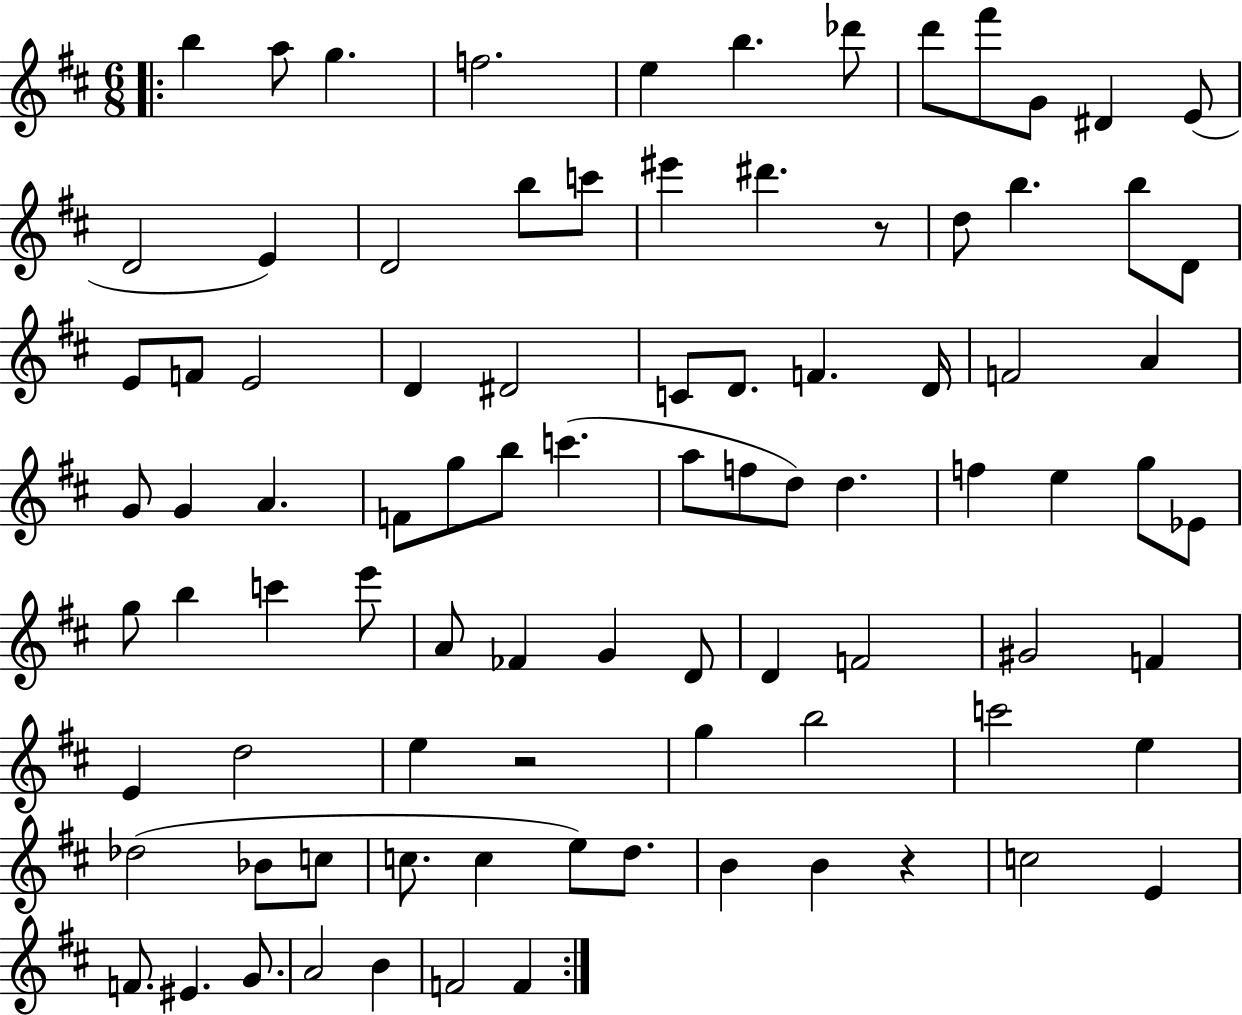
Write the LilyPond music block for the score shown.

{
  \clef treble
  \numericTimeSignature
  \time 6/8
  \key d \major
  \repeat volta 2 { \bar ".|:" b''4 a''8 g''4. | f''2. | e''4 b''4. des'''8 | d'''8 fis'''8 g'8 dis'4 e'8( | \break d'2 e'4) | d'2 b''8 c'''8 | eis'''4 dis'''4. r8 | d''8 b''4. b''8 d'8 | \break e'8 f'8 e'2 | d'4 dis'2 | c'8 d'8. f'4. d'16 | f'2 a'4 | \break g'8 g'4 a'4. | f'8 g''8 b''8 c'''4.( | a''8 f''8 d''8) d''4. | f''4 e''4 g''8 ees'8 | \break g''8 b''4 c'''4 e'''8 | a'8 fes'4 g'4 d'8 | d'4 f'2 | gis'2 f'4 | \break e'4 d''2 | e''4 r2 | g''4 b''2 | c'''2 e''4 | \break des''2( bes'8 c''8 | c''8. c''4 e''8) d''8. | b'4 b'4 r4 | c''2 e'4 | \break f'8. eis'4. g'8. | a'2 b'4 | f'2 f'4 | }
}